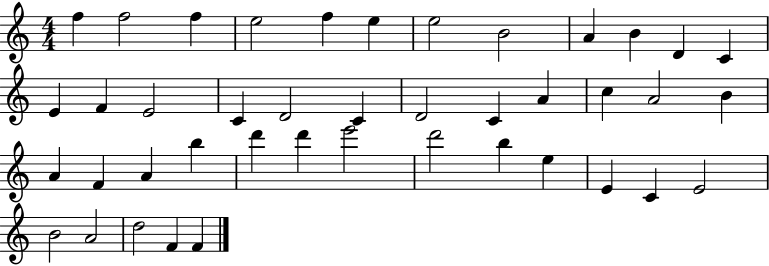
F5/q F5/h F5/q E5/h F5/q E5/q E5/h B4/h A4/q B4/q D4/q C4/q E4/q F4/q E4/h C4/q D4/h C4/q D4/h C4/q A4/q C5/q A4/h B4/q A4/q F4/q A4/q B5/q D6/q D6/q E6/h D6/h B5/q E5/q E4/q C4/q E4/h B4/h A4/h D5/h F4/q F4/q